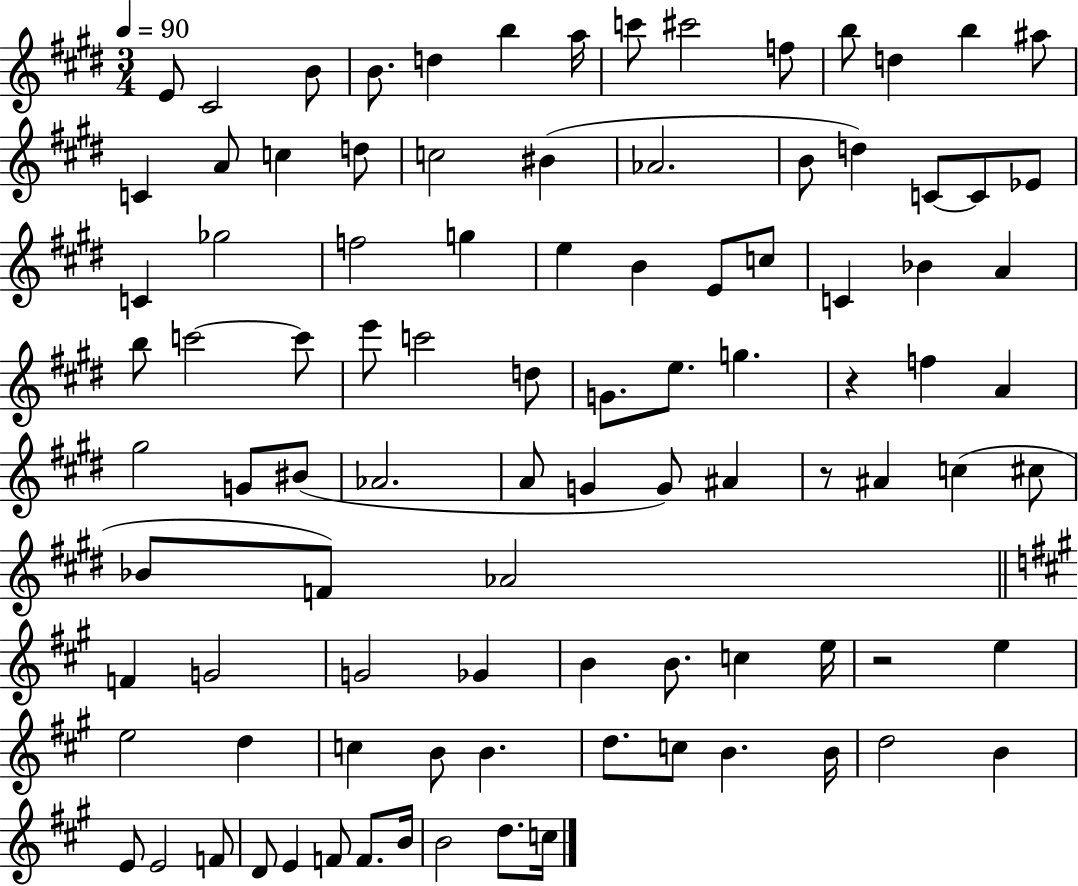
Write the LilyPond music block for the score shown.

{
  \clef treble
  \numericTimeSignature
  \time 3/4
  \key e \major
  \tempo 4 = 90
  e'8 cis'2 b'8 | b'8. d''4 b''4 a''16 | c'''8 cis'''2 f''8 | b''8 d''4 b''4 ais''8 | \break c'4 a'8 c''4 d''8 | c''2 bis'4( | aes'2. | b'8 d''4) c'8~ c'8 ees'8 | \break c'4 ges''2 | f''2 g''4 | e''4 b'4 e'8 c''8 | c'4 bes'4 a'4 | \break b''8 c'''2~ c'''8 | e'''8 c'''2 d''8 | g'8. e''8. g''4. | r4 f''4 a'4 | \break gis''2 g'8 bis'8( | aes'2. | a'8 g'4 g'8) ais'4 | r8 ais'4 c''4( cis''8 | \break bes'8 f'8) aes'2 | \bar "||" \break \key a \major f'4 g'2 | g'2 ges'4 | b'4 b'8. c''4 e''16 | r2 e''4 | \break e''2 d''4 | c''4 b'8 b'4. | d''8. c''8 b'4. b'16 | d''2 b'4 | \break e'8 e'2 f'8 | d'8 e'4 f'8 f'8. b'16 | b'2 d''8. c''16 | \bar "|."
}